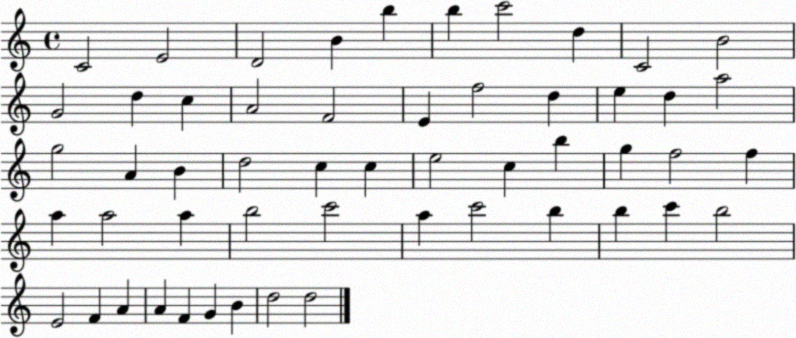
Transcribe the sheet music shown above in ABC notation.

X:1
T:
M:C
L:1/8
K:C
C4 E4 | D4 B2 b2 | b2 c'4 d2 | C4 B4 |
G4 d2 c2 | A4 F4 | E2 f4 d2 | e2 d2 a4 |
g4 A2 B2 | d4 c2 c2 | e4 c2 b2 | g2 f4 f2 |
a2 a4 a2 | b4 c'4 | a2 c'4 b2 | b2 c'2 b4 |
E4 F2 A2 | A2 F2 G2 B2 | d4 d4 |]